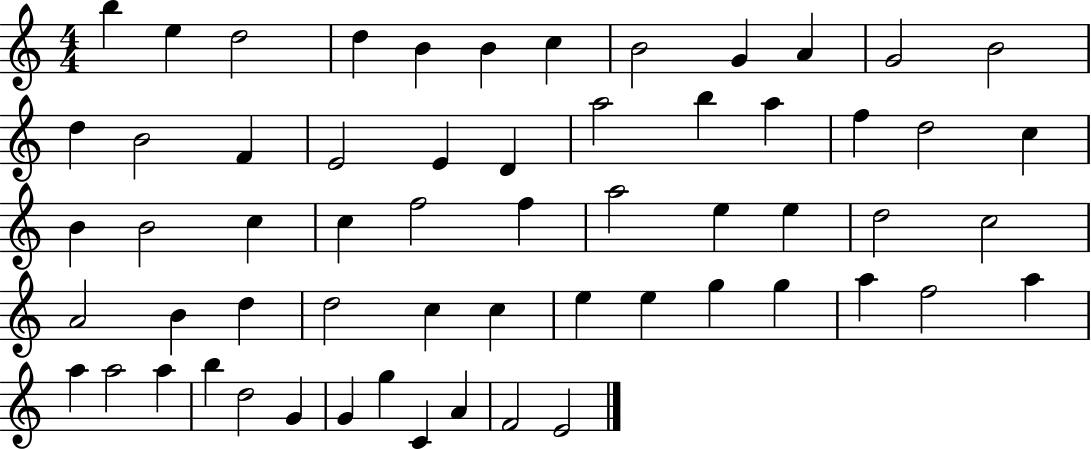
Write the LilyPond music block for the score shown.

{
  \clef treble
  \numericTimeSignature
  \time 4/4
  \key c \major
  b''4 e''4 d''2 | d''4 b'4 b'4 c''4 | b'2 g'4 a'4 | g'2 b'2 | \break d''4 b'2 f'4 | e'2 e'4 d'4 | a''2 b''4 a''4 | f''4 d''2 c''4 | \break b'4 b'2 c''4 | c''4 f''2 f''4 | a''2 e''4 e''4 | d''2 c''2 | \break a'2 b'4 d''4 | d''2 c''4 c''4 | e''4 e''4 g''4 g''4 | a''4 f''2 a''4 | \break a''4 a''2 a''4 | b''4 d''2 g'4 | g'4 g''4 c'4 a'4 | f'2 e'2 | \break \bar "|."
}